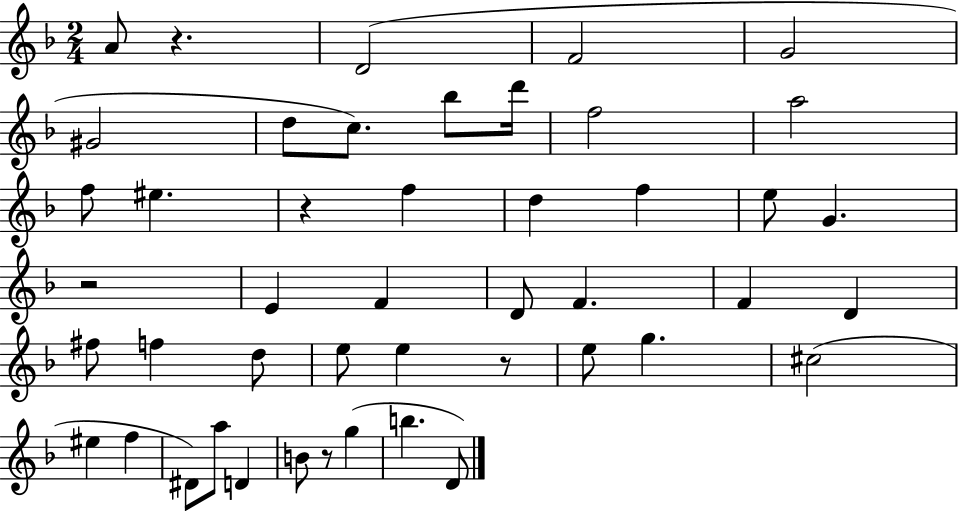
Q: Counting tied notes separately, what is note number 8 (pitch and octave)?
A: Bb5